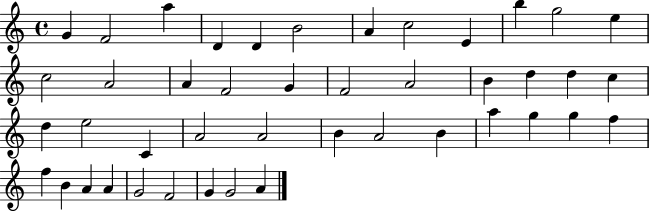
{
  \clef treble
  \time 4/4
  \defaultTimeSignature
  \key c \major
  g'4 f'2 a''4 | d'4 d'4 b'2 | a'4 c''2 e'4 | b''4 g''2 e''4 | \break c''2 a'2 | a'4 f'2 g'4 | f'2 a'2 | b'4 d''4 d''4 c''4 | \break d''4 e''2 c'4 | a'2 a'2 | b'4 a'2 b'4 | a''4 g''4 g''4 f''4 | \break f''4 b'4 a'4 a'4 | g'2 f'2 | g'4 g'2 a'4 | \bar "|."
}